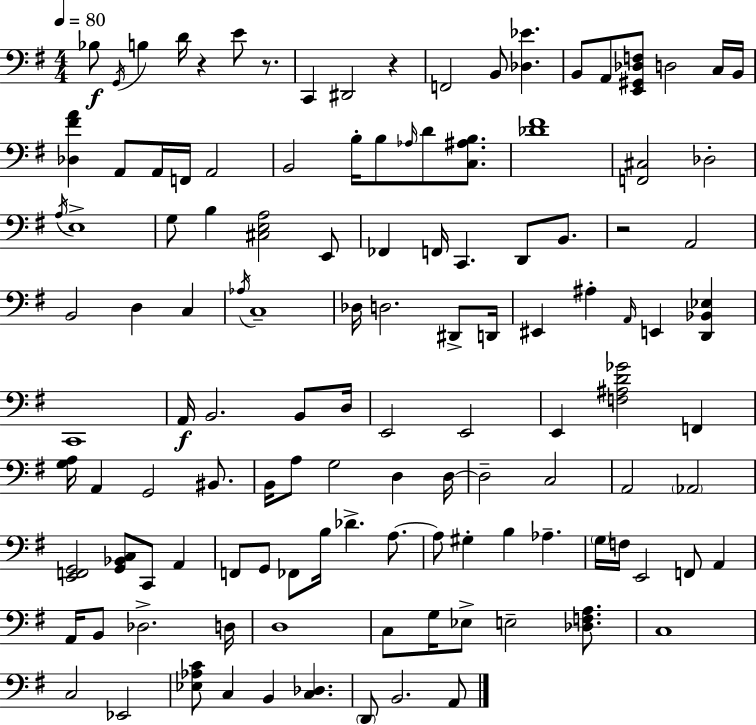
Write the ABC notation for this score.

X:1
T:
M:4/4
L:1/8
Q:1/4=80
K:G clef=bass
!f!_B, {/G,,/2} =B,2 D/2 z2 E z3/2 | C,,2 ^D,,4 z2 | =F,,4 B,, [_D,_E]3 | B,, A,, [E,,^G,,_D,=F,] =D,4 C,/2 B,,/2 |
[_D,FA]2 A,, A,,/2 =F,,/2 A,,4 | B,,4 .B,/2 B, {_A,/2} D [C,^A,B,]3/2 | [_DF]8 | [=F,,^C,]4 ._D,4 |
{/A,/2} !accent!E,8 | G, B,2 [^C,E,A,]4 E,, | _F,,2 =F,,/2 C,,3 D,, B,,3/2 | z4 A,,4 |
B,,4 D,2 C,2 | {/_A,/2} !tenuto!C,8 | _D,/2 =D,6 !accent!^D,, =D,,/2 | ^E,,2 .^A,2 {=A,,/2} =E,,2 [D,,_B,,_E,]2 |
C,,8 | !f!A,,/2 B,,6 B,, D,/2 | E,,4 E,,4 | E,,2 [=F,^A,D_G]4 =F,,2 |
[G,A,]/2 A,,2 G,,4 ^B,,3/2 | B,,/2 A, G,4 D,2 D,/2- | !tenuto!D,4 C,4 | A,,4 _A,,4 |
[E,,=F,,G,,]4 [G,,_B,,C,] C,, A,,2 | =F,, G,, _F,, B,/2 !accent!_D3 A,3/2- | A, .^G,2 B,2 !tenuto!_A,3 | G,/2 =F,/2 E,,4 =F,, A,,2 |
A,,/2 B,, !accent!_D,6 =D,/2 | D,8 | C, G,/2 !accent!_E, !tenuto!=E,4 [_D,=F,A,]3/2 | C,8 |
C,4 _E,,4 | [_E,_A,C] C,2 B,,2 [C,_D,]3 | D,, B,,6 A,, |]